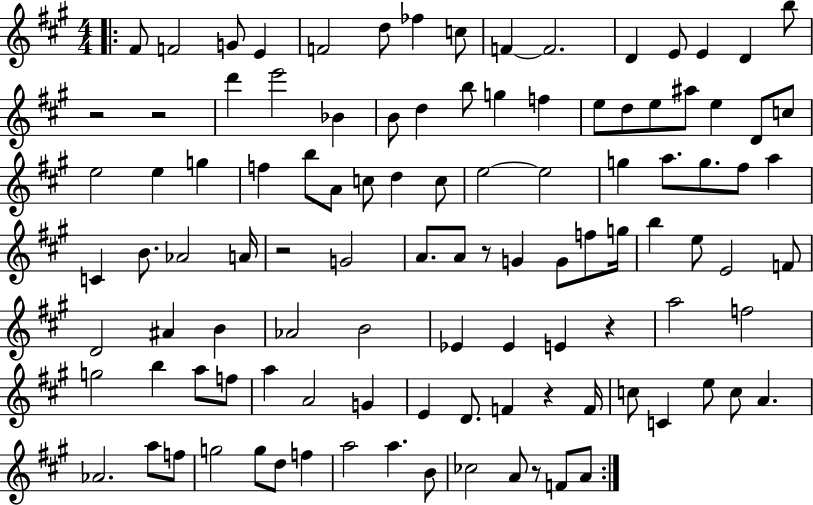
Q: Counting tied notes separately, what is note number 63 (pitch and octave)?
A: A#4